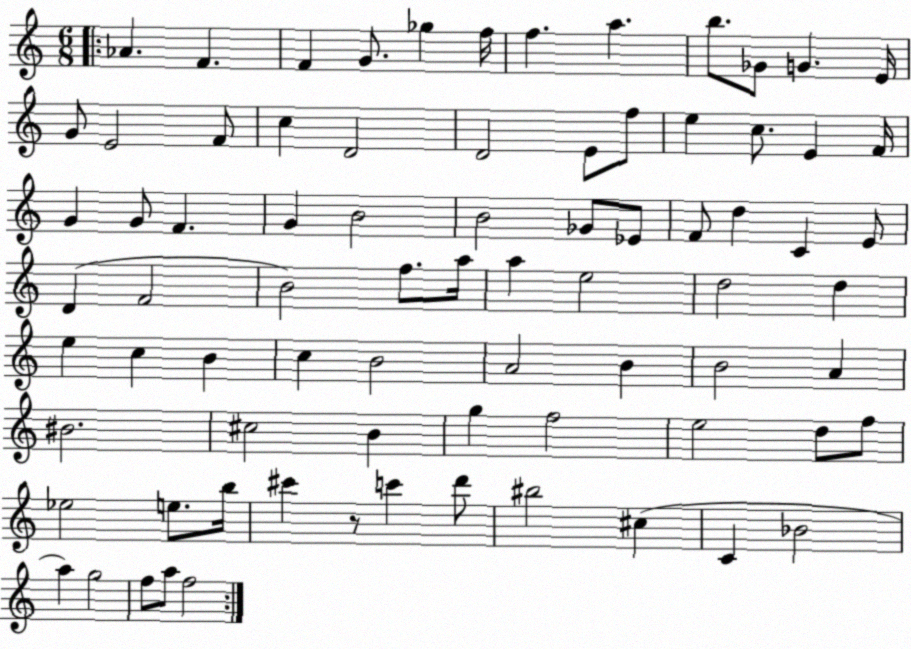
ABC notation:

X:1
T:
M:6/8
L:1/8
K:C
|: _A3 F3 | F2 G3/2 _g2 f/2 | f3 a3 | b3/2 _G =G3 E/2 |
G E4 F | c2 D4 | D4 E f | e2 c3/2 E2 F/2 |
G2 G F3 | G2 B4 | B4 _G _E | F d2 C2 E |
(D2 F4 | B4) f3/2 a/2 | a2 e4 | d4 d2 |
e2 c2 B2 | c2 B4 | A4 B2 | B4 A2 |
^B6 | ^c4 B2 | g2 f4 | e4 d f |
_e4 =e3/2 b/2 | ^c'2 z =c'2 d' | ^b4 (^c2 | C2 _B4 |
a2) g4 | f a f4 :|